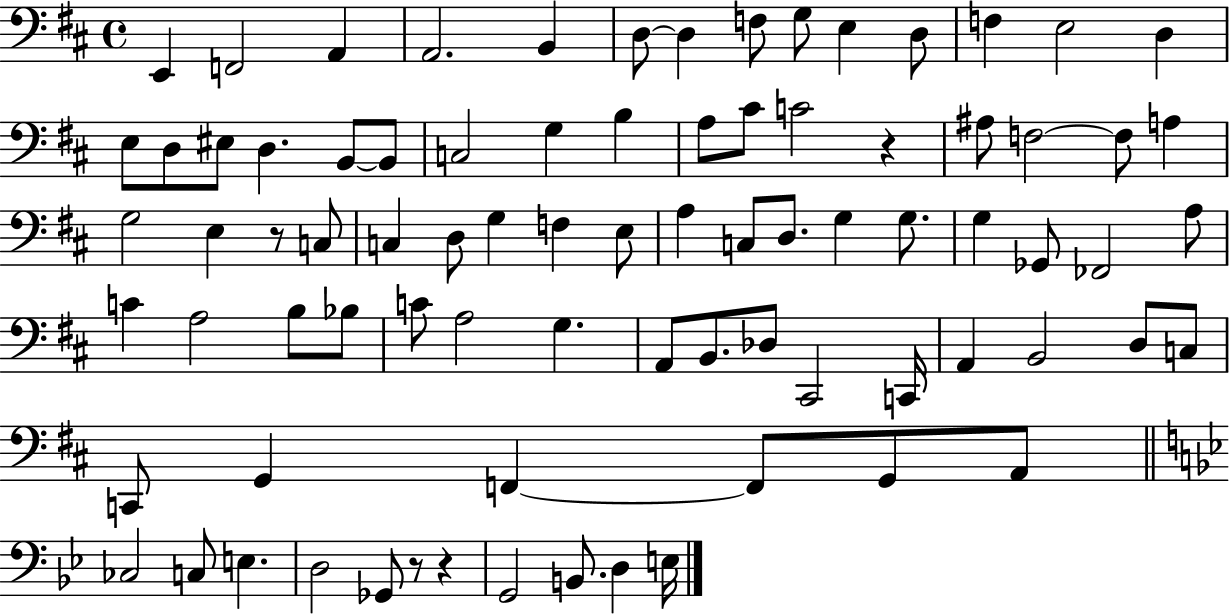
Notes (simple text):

E2/q F2/h A2/q A2/h. B2/q D3/e D3/q F3/e G3/e E3/q D3/e F3/q E3/h D3/q E3/e D3/e E#3/e D3/q. B2/e B2/e C3/h G3/q B3/q A3/e C#4/e C4/h R/q A#3/e F3/h F3/e A3/q G3/h E3/q R/e C3/e C3/q D3/e G3/q F3/q E3/e A3/q C3/e D3/e. G3/q G3/e. G3/q Gb2/e Fb2/h A3/e C4/q A3/h B3/e Bb3/e C4/e A3/h G3/q. A2/e B2/e. Db3/e C#2/h C2/s A2/q B2/h D3/e C3/e C2/e G2/q F2/q F2/e G2/e A2/e Cb3/h C3/e E3/q. D3/h Gb2/e R/e R/q G2/h B2/e. D3/q E3/s